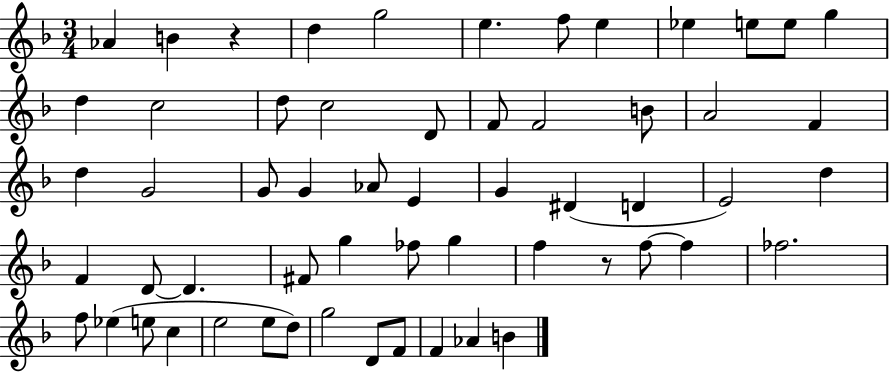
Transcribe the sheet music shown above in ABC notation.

X:1
T:
M:3/4
L:1/8
K:F
_A2 =B2 z2 | d2 g4 | e3 f e2 | _e2 =e =e g2 |
d2 c4 | d c4 D | F F4 =B | A4 F2 |
d2 G4 | G G2 _A E2 | G2 (^D2 =D2 | E4) d2 |
F2 D- D3 | ^F g2 _f g2 | f2 z f- f2 | _f6 |
f (_e2 =e c2 | e4 e d) | g4 D F | F2 _A2 =B2 |]